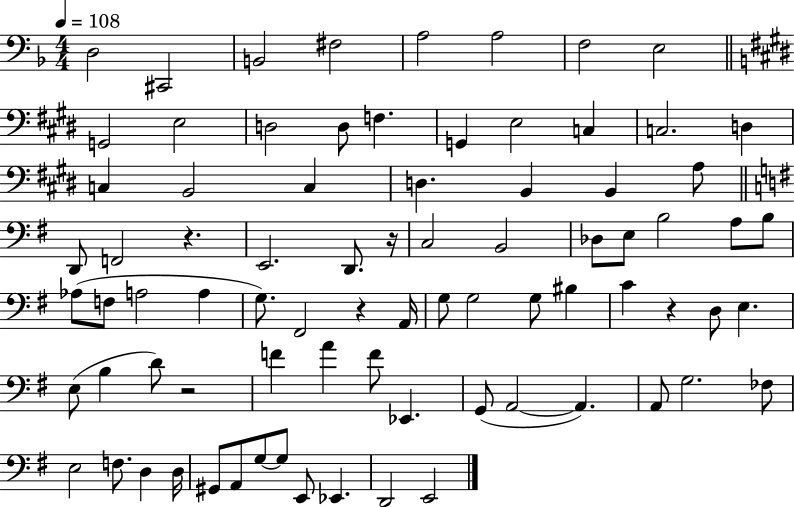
X:1
T:
M:4/4
L:1/8
Q:1/4=108
K:F clef=bass
D,4 ^C,,4 | =B,,4 ^F,4 | A,4 A,4 | F,4 E,4 ||
K:E clef=bass
=G,,4 E,4 | =D,4 =D, =F,3 | =G,,2 E,4 =C,2 | =C,6 =D,2 |
=C,2 B,,4 =C,2 | =D,3 B,,2 B,,2 A, ||
K:G clef=bass
D,, =F,,4 z3 | E,,6 D,,3/2 z/2 | C,4 B,,4 | _D, E, B,4 A, B, |
(_A, =F, =A,4 =A,2 | G,3/2) F,,4 z2 A,,/2 | G, G,4 G, ^B,2 | C2 z2 D, E,3 |
(E, B,2 D) z4 | =F2 A2 =F _E,,3 | (G,, A,,4- A,,3) | A,, G,6 _F, |
E,4 =F,3/2 D,2 D,/2 | ^G,, A,, =G,- =G, E,, _E,,3 | D,,4 E,,4 |]